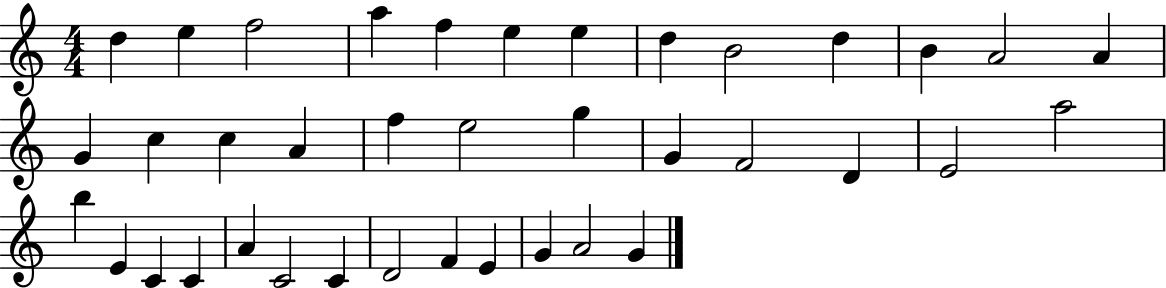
D5/q E5/q F5/h A5/q F5/q E5/q E5/q D5/q B4/h D5/q B4/q A4/h A4/q G4/q C5/q C5/q A4/q F5/q E5/h G5/q G4/q F4/h D4/q E4/h A5/h B5/q E4/q C4/q C4/q A4/q C4/h C4/q D4/h F4/q E4/q G4/q A4/h G4/q